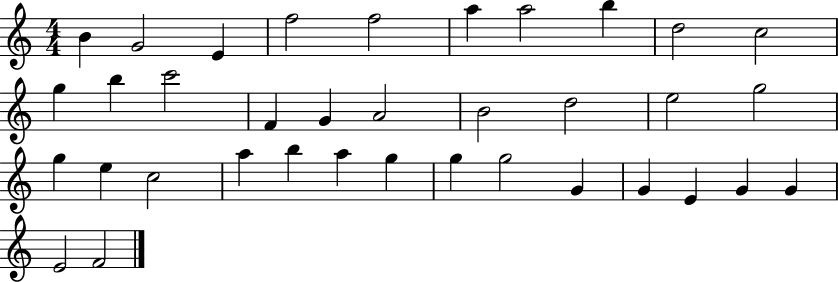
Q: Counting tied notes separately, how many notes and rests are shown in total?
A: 36